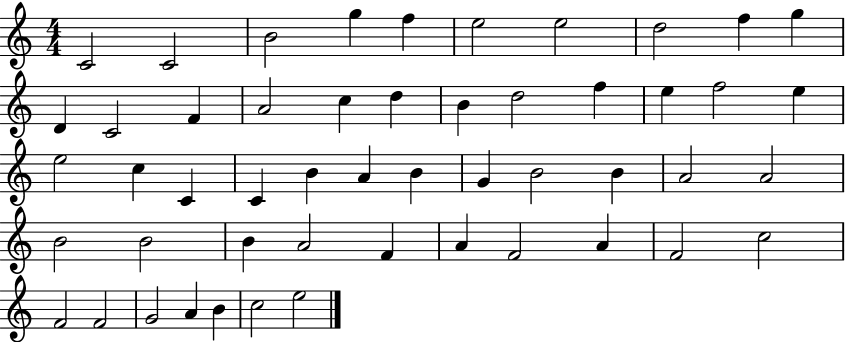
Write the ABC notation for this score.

X:1
T:
M:4/4
L:1/8
K:C
C4 C4 | B4 g2 f2 | e4 e4 | d4 f2 g2 |
D2 C4 F2 | A4 c2 d2 | B2 d4 f2 | e2 f4 e2 |
e4 c2 C2 | C2 B2 A2 B2 | G2 B4 B2 | A4 A4 |
B4 B4 | B2 A4 F2 | A2 F4 A2 | F4 c4 |
F4 F4 | G4 A2 B2 | c4 e4 |]